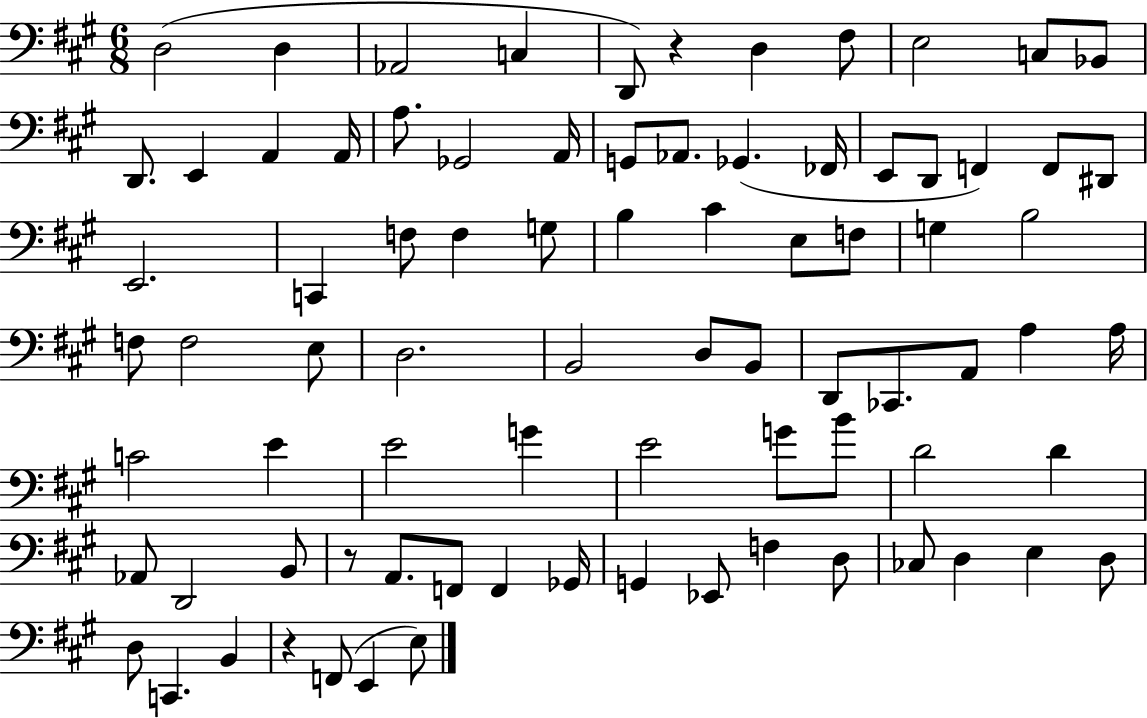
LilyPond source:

{
  \clef bass
  \numericTimeSignature
  \time 6/8
  \key a \major
  d2( d4 | aes,2 c4 | d,8) r4 d4 fis8 | e2 c8 bes,8 | \break d,8. e,4 a,4 a,16 | a8. ges,2 a,16 | g,8 aes,8. ges,4.( fes,16 | e,8 d,8 f,4) f,8 dis,8 | \break e,2. | c,4 f8 f4 g8 | b4 cis'4 e8 f8 | g4 b2 | \break f8 f2 e8 | d2. | b,2 d8 b,8 | d,8 ces,8. a,8 a4 a16 | \break c'2 e'4 | e'2 g'4 | e'2 g'8 b'8 | d'2 d'4 | \break aes,8 d,2 b,8 | r8 a,8. f,8 f,4 ges,16 | g,4 ees,8 f4 d8 | ces8 d4 e4 d8 | \break d8 c,4. b,4 | r4 f,8( e,4 e8) | \bar "|."
}